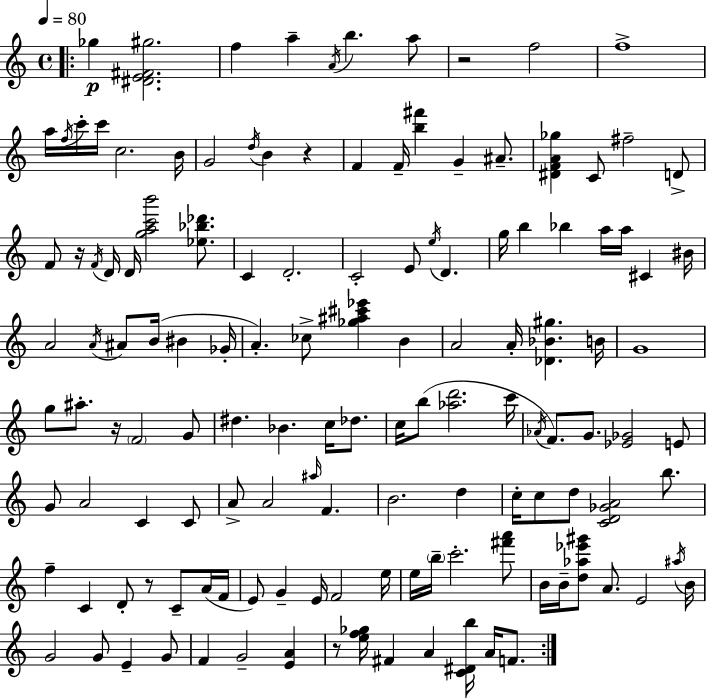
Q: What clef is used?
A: treble